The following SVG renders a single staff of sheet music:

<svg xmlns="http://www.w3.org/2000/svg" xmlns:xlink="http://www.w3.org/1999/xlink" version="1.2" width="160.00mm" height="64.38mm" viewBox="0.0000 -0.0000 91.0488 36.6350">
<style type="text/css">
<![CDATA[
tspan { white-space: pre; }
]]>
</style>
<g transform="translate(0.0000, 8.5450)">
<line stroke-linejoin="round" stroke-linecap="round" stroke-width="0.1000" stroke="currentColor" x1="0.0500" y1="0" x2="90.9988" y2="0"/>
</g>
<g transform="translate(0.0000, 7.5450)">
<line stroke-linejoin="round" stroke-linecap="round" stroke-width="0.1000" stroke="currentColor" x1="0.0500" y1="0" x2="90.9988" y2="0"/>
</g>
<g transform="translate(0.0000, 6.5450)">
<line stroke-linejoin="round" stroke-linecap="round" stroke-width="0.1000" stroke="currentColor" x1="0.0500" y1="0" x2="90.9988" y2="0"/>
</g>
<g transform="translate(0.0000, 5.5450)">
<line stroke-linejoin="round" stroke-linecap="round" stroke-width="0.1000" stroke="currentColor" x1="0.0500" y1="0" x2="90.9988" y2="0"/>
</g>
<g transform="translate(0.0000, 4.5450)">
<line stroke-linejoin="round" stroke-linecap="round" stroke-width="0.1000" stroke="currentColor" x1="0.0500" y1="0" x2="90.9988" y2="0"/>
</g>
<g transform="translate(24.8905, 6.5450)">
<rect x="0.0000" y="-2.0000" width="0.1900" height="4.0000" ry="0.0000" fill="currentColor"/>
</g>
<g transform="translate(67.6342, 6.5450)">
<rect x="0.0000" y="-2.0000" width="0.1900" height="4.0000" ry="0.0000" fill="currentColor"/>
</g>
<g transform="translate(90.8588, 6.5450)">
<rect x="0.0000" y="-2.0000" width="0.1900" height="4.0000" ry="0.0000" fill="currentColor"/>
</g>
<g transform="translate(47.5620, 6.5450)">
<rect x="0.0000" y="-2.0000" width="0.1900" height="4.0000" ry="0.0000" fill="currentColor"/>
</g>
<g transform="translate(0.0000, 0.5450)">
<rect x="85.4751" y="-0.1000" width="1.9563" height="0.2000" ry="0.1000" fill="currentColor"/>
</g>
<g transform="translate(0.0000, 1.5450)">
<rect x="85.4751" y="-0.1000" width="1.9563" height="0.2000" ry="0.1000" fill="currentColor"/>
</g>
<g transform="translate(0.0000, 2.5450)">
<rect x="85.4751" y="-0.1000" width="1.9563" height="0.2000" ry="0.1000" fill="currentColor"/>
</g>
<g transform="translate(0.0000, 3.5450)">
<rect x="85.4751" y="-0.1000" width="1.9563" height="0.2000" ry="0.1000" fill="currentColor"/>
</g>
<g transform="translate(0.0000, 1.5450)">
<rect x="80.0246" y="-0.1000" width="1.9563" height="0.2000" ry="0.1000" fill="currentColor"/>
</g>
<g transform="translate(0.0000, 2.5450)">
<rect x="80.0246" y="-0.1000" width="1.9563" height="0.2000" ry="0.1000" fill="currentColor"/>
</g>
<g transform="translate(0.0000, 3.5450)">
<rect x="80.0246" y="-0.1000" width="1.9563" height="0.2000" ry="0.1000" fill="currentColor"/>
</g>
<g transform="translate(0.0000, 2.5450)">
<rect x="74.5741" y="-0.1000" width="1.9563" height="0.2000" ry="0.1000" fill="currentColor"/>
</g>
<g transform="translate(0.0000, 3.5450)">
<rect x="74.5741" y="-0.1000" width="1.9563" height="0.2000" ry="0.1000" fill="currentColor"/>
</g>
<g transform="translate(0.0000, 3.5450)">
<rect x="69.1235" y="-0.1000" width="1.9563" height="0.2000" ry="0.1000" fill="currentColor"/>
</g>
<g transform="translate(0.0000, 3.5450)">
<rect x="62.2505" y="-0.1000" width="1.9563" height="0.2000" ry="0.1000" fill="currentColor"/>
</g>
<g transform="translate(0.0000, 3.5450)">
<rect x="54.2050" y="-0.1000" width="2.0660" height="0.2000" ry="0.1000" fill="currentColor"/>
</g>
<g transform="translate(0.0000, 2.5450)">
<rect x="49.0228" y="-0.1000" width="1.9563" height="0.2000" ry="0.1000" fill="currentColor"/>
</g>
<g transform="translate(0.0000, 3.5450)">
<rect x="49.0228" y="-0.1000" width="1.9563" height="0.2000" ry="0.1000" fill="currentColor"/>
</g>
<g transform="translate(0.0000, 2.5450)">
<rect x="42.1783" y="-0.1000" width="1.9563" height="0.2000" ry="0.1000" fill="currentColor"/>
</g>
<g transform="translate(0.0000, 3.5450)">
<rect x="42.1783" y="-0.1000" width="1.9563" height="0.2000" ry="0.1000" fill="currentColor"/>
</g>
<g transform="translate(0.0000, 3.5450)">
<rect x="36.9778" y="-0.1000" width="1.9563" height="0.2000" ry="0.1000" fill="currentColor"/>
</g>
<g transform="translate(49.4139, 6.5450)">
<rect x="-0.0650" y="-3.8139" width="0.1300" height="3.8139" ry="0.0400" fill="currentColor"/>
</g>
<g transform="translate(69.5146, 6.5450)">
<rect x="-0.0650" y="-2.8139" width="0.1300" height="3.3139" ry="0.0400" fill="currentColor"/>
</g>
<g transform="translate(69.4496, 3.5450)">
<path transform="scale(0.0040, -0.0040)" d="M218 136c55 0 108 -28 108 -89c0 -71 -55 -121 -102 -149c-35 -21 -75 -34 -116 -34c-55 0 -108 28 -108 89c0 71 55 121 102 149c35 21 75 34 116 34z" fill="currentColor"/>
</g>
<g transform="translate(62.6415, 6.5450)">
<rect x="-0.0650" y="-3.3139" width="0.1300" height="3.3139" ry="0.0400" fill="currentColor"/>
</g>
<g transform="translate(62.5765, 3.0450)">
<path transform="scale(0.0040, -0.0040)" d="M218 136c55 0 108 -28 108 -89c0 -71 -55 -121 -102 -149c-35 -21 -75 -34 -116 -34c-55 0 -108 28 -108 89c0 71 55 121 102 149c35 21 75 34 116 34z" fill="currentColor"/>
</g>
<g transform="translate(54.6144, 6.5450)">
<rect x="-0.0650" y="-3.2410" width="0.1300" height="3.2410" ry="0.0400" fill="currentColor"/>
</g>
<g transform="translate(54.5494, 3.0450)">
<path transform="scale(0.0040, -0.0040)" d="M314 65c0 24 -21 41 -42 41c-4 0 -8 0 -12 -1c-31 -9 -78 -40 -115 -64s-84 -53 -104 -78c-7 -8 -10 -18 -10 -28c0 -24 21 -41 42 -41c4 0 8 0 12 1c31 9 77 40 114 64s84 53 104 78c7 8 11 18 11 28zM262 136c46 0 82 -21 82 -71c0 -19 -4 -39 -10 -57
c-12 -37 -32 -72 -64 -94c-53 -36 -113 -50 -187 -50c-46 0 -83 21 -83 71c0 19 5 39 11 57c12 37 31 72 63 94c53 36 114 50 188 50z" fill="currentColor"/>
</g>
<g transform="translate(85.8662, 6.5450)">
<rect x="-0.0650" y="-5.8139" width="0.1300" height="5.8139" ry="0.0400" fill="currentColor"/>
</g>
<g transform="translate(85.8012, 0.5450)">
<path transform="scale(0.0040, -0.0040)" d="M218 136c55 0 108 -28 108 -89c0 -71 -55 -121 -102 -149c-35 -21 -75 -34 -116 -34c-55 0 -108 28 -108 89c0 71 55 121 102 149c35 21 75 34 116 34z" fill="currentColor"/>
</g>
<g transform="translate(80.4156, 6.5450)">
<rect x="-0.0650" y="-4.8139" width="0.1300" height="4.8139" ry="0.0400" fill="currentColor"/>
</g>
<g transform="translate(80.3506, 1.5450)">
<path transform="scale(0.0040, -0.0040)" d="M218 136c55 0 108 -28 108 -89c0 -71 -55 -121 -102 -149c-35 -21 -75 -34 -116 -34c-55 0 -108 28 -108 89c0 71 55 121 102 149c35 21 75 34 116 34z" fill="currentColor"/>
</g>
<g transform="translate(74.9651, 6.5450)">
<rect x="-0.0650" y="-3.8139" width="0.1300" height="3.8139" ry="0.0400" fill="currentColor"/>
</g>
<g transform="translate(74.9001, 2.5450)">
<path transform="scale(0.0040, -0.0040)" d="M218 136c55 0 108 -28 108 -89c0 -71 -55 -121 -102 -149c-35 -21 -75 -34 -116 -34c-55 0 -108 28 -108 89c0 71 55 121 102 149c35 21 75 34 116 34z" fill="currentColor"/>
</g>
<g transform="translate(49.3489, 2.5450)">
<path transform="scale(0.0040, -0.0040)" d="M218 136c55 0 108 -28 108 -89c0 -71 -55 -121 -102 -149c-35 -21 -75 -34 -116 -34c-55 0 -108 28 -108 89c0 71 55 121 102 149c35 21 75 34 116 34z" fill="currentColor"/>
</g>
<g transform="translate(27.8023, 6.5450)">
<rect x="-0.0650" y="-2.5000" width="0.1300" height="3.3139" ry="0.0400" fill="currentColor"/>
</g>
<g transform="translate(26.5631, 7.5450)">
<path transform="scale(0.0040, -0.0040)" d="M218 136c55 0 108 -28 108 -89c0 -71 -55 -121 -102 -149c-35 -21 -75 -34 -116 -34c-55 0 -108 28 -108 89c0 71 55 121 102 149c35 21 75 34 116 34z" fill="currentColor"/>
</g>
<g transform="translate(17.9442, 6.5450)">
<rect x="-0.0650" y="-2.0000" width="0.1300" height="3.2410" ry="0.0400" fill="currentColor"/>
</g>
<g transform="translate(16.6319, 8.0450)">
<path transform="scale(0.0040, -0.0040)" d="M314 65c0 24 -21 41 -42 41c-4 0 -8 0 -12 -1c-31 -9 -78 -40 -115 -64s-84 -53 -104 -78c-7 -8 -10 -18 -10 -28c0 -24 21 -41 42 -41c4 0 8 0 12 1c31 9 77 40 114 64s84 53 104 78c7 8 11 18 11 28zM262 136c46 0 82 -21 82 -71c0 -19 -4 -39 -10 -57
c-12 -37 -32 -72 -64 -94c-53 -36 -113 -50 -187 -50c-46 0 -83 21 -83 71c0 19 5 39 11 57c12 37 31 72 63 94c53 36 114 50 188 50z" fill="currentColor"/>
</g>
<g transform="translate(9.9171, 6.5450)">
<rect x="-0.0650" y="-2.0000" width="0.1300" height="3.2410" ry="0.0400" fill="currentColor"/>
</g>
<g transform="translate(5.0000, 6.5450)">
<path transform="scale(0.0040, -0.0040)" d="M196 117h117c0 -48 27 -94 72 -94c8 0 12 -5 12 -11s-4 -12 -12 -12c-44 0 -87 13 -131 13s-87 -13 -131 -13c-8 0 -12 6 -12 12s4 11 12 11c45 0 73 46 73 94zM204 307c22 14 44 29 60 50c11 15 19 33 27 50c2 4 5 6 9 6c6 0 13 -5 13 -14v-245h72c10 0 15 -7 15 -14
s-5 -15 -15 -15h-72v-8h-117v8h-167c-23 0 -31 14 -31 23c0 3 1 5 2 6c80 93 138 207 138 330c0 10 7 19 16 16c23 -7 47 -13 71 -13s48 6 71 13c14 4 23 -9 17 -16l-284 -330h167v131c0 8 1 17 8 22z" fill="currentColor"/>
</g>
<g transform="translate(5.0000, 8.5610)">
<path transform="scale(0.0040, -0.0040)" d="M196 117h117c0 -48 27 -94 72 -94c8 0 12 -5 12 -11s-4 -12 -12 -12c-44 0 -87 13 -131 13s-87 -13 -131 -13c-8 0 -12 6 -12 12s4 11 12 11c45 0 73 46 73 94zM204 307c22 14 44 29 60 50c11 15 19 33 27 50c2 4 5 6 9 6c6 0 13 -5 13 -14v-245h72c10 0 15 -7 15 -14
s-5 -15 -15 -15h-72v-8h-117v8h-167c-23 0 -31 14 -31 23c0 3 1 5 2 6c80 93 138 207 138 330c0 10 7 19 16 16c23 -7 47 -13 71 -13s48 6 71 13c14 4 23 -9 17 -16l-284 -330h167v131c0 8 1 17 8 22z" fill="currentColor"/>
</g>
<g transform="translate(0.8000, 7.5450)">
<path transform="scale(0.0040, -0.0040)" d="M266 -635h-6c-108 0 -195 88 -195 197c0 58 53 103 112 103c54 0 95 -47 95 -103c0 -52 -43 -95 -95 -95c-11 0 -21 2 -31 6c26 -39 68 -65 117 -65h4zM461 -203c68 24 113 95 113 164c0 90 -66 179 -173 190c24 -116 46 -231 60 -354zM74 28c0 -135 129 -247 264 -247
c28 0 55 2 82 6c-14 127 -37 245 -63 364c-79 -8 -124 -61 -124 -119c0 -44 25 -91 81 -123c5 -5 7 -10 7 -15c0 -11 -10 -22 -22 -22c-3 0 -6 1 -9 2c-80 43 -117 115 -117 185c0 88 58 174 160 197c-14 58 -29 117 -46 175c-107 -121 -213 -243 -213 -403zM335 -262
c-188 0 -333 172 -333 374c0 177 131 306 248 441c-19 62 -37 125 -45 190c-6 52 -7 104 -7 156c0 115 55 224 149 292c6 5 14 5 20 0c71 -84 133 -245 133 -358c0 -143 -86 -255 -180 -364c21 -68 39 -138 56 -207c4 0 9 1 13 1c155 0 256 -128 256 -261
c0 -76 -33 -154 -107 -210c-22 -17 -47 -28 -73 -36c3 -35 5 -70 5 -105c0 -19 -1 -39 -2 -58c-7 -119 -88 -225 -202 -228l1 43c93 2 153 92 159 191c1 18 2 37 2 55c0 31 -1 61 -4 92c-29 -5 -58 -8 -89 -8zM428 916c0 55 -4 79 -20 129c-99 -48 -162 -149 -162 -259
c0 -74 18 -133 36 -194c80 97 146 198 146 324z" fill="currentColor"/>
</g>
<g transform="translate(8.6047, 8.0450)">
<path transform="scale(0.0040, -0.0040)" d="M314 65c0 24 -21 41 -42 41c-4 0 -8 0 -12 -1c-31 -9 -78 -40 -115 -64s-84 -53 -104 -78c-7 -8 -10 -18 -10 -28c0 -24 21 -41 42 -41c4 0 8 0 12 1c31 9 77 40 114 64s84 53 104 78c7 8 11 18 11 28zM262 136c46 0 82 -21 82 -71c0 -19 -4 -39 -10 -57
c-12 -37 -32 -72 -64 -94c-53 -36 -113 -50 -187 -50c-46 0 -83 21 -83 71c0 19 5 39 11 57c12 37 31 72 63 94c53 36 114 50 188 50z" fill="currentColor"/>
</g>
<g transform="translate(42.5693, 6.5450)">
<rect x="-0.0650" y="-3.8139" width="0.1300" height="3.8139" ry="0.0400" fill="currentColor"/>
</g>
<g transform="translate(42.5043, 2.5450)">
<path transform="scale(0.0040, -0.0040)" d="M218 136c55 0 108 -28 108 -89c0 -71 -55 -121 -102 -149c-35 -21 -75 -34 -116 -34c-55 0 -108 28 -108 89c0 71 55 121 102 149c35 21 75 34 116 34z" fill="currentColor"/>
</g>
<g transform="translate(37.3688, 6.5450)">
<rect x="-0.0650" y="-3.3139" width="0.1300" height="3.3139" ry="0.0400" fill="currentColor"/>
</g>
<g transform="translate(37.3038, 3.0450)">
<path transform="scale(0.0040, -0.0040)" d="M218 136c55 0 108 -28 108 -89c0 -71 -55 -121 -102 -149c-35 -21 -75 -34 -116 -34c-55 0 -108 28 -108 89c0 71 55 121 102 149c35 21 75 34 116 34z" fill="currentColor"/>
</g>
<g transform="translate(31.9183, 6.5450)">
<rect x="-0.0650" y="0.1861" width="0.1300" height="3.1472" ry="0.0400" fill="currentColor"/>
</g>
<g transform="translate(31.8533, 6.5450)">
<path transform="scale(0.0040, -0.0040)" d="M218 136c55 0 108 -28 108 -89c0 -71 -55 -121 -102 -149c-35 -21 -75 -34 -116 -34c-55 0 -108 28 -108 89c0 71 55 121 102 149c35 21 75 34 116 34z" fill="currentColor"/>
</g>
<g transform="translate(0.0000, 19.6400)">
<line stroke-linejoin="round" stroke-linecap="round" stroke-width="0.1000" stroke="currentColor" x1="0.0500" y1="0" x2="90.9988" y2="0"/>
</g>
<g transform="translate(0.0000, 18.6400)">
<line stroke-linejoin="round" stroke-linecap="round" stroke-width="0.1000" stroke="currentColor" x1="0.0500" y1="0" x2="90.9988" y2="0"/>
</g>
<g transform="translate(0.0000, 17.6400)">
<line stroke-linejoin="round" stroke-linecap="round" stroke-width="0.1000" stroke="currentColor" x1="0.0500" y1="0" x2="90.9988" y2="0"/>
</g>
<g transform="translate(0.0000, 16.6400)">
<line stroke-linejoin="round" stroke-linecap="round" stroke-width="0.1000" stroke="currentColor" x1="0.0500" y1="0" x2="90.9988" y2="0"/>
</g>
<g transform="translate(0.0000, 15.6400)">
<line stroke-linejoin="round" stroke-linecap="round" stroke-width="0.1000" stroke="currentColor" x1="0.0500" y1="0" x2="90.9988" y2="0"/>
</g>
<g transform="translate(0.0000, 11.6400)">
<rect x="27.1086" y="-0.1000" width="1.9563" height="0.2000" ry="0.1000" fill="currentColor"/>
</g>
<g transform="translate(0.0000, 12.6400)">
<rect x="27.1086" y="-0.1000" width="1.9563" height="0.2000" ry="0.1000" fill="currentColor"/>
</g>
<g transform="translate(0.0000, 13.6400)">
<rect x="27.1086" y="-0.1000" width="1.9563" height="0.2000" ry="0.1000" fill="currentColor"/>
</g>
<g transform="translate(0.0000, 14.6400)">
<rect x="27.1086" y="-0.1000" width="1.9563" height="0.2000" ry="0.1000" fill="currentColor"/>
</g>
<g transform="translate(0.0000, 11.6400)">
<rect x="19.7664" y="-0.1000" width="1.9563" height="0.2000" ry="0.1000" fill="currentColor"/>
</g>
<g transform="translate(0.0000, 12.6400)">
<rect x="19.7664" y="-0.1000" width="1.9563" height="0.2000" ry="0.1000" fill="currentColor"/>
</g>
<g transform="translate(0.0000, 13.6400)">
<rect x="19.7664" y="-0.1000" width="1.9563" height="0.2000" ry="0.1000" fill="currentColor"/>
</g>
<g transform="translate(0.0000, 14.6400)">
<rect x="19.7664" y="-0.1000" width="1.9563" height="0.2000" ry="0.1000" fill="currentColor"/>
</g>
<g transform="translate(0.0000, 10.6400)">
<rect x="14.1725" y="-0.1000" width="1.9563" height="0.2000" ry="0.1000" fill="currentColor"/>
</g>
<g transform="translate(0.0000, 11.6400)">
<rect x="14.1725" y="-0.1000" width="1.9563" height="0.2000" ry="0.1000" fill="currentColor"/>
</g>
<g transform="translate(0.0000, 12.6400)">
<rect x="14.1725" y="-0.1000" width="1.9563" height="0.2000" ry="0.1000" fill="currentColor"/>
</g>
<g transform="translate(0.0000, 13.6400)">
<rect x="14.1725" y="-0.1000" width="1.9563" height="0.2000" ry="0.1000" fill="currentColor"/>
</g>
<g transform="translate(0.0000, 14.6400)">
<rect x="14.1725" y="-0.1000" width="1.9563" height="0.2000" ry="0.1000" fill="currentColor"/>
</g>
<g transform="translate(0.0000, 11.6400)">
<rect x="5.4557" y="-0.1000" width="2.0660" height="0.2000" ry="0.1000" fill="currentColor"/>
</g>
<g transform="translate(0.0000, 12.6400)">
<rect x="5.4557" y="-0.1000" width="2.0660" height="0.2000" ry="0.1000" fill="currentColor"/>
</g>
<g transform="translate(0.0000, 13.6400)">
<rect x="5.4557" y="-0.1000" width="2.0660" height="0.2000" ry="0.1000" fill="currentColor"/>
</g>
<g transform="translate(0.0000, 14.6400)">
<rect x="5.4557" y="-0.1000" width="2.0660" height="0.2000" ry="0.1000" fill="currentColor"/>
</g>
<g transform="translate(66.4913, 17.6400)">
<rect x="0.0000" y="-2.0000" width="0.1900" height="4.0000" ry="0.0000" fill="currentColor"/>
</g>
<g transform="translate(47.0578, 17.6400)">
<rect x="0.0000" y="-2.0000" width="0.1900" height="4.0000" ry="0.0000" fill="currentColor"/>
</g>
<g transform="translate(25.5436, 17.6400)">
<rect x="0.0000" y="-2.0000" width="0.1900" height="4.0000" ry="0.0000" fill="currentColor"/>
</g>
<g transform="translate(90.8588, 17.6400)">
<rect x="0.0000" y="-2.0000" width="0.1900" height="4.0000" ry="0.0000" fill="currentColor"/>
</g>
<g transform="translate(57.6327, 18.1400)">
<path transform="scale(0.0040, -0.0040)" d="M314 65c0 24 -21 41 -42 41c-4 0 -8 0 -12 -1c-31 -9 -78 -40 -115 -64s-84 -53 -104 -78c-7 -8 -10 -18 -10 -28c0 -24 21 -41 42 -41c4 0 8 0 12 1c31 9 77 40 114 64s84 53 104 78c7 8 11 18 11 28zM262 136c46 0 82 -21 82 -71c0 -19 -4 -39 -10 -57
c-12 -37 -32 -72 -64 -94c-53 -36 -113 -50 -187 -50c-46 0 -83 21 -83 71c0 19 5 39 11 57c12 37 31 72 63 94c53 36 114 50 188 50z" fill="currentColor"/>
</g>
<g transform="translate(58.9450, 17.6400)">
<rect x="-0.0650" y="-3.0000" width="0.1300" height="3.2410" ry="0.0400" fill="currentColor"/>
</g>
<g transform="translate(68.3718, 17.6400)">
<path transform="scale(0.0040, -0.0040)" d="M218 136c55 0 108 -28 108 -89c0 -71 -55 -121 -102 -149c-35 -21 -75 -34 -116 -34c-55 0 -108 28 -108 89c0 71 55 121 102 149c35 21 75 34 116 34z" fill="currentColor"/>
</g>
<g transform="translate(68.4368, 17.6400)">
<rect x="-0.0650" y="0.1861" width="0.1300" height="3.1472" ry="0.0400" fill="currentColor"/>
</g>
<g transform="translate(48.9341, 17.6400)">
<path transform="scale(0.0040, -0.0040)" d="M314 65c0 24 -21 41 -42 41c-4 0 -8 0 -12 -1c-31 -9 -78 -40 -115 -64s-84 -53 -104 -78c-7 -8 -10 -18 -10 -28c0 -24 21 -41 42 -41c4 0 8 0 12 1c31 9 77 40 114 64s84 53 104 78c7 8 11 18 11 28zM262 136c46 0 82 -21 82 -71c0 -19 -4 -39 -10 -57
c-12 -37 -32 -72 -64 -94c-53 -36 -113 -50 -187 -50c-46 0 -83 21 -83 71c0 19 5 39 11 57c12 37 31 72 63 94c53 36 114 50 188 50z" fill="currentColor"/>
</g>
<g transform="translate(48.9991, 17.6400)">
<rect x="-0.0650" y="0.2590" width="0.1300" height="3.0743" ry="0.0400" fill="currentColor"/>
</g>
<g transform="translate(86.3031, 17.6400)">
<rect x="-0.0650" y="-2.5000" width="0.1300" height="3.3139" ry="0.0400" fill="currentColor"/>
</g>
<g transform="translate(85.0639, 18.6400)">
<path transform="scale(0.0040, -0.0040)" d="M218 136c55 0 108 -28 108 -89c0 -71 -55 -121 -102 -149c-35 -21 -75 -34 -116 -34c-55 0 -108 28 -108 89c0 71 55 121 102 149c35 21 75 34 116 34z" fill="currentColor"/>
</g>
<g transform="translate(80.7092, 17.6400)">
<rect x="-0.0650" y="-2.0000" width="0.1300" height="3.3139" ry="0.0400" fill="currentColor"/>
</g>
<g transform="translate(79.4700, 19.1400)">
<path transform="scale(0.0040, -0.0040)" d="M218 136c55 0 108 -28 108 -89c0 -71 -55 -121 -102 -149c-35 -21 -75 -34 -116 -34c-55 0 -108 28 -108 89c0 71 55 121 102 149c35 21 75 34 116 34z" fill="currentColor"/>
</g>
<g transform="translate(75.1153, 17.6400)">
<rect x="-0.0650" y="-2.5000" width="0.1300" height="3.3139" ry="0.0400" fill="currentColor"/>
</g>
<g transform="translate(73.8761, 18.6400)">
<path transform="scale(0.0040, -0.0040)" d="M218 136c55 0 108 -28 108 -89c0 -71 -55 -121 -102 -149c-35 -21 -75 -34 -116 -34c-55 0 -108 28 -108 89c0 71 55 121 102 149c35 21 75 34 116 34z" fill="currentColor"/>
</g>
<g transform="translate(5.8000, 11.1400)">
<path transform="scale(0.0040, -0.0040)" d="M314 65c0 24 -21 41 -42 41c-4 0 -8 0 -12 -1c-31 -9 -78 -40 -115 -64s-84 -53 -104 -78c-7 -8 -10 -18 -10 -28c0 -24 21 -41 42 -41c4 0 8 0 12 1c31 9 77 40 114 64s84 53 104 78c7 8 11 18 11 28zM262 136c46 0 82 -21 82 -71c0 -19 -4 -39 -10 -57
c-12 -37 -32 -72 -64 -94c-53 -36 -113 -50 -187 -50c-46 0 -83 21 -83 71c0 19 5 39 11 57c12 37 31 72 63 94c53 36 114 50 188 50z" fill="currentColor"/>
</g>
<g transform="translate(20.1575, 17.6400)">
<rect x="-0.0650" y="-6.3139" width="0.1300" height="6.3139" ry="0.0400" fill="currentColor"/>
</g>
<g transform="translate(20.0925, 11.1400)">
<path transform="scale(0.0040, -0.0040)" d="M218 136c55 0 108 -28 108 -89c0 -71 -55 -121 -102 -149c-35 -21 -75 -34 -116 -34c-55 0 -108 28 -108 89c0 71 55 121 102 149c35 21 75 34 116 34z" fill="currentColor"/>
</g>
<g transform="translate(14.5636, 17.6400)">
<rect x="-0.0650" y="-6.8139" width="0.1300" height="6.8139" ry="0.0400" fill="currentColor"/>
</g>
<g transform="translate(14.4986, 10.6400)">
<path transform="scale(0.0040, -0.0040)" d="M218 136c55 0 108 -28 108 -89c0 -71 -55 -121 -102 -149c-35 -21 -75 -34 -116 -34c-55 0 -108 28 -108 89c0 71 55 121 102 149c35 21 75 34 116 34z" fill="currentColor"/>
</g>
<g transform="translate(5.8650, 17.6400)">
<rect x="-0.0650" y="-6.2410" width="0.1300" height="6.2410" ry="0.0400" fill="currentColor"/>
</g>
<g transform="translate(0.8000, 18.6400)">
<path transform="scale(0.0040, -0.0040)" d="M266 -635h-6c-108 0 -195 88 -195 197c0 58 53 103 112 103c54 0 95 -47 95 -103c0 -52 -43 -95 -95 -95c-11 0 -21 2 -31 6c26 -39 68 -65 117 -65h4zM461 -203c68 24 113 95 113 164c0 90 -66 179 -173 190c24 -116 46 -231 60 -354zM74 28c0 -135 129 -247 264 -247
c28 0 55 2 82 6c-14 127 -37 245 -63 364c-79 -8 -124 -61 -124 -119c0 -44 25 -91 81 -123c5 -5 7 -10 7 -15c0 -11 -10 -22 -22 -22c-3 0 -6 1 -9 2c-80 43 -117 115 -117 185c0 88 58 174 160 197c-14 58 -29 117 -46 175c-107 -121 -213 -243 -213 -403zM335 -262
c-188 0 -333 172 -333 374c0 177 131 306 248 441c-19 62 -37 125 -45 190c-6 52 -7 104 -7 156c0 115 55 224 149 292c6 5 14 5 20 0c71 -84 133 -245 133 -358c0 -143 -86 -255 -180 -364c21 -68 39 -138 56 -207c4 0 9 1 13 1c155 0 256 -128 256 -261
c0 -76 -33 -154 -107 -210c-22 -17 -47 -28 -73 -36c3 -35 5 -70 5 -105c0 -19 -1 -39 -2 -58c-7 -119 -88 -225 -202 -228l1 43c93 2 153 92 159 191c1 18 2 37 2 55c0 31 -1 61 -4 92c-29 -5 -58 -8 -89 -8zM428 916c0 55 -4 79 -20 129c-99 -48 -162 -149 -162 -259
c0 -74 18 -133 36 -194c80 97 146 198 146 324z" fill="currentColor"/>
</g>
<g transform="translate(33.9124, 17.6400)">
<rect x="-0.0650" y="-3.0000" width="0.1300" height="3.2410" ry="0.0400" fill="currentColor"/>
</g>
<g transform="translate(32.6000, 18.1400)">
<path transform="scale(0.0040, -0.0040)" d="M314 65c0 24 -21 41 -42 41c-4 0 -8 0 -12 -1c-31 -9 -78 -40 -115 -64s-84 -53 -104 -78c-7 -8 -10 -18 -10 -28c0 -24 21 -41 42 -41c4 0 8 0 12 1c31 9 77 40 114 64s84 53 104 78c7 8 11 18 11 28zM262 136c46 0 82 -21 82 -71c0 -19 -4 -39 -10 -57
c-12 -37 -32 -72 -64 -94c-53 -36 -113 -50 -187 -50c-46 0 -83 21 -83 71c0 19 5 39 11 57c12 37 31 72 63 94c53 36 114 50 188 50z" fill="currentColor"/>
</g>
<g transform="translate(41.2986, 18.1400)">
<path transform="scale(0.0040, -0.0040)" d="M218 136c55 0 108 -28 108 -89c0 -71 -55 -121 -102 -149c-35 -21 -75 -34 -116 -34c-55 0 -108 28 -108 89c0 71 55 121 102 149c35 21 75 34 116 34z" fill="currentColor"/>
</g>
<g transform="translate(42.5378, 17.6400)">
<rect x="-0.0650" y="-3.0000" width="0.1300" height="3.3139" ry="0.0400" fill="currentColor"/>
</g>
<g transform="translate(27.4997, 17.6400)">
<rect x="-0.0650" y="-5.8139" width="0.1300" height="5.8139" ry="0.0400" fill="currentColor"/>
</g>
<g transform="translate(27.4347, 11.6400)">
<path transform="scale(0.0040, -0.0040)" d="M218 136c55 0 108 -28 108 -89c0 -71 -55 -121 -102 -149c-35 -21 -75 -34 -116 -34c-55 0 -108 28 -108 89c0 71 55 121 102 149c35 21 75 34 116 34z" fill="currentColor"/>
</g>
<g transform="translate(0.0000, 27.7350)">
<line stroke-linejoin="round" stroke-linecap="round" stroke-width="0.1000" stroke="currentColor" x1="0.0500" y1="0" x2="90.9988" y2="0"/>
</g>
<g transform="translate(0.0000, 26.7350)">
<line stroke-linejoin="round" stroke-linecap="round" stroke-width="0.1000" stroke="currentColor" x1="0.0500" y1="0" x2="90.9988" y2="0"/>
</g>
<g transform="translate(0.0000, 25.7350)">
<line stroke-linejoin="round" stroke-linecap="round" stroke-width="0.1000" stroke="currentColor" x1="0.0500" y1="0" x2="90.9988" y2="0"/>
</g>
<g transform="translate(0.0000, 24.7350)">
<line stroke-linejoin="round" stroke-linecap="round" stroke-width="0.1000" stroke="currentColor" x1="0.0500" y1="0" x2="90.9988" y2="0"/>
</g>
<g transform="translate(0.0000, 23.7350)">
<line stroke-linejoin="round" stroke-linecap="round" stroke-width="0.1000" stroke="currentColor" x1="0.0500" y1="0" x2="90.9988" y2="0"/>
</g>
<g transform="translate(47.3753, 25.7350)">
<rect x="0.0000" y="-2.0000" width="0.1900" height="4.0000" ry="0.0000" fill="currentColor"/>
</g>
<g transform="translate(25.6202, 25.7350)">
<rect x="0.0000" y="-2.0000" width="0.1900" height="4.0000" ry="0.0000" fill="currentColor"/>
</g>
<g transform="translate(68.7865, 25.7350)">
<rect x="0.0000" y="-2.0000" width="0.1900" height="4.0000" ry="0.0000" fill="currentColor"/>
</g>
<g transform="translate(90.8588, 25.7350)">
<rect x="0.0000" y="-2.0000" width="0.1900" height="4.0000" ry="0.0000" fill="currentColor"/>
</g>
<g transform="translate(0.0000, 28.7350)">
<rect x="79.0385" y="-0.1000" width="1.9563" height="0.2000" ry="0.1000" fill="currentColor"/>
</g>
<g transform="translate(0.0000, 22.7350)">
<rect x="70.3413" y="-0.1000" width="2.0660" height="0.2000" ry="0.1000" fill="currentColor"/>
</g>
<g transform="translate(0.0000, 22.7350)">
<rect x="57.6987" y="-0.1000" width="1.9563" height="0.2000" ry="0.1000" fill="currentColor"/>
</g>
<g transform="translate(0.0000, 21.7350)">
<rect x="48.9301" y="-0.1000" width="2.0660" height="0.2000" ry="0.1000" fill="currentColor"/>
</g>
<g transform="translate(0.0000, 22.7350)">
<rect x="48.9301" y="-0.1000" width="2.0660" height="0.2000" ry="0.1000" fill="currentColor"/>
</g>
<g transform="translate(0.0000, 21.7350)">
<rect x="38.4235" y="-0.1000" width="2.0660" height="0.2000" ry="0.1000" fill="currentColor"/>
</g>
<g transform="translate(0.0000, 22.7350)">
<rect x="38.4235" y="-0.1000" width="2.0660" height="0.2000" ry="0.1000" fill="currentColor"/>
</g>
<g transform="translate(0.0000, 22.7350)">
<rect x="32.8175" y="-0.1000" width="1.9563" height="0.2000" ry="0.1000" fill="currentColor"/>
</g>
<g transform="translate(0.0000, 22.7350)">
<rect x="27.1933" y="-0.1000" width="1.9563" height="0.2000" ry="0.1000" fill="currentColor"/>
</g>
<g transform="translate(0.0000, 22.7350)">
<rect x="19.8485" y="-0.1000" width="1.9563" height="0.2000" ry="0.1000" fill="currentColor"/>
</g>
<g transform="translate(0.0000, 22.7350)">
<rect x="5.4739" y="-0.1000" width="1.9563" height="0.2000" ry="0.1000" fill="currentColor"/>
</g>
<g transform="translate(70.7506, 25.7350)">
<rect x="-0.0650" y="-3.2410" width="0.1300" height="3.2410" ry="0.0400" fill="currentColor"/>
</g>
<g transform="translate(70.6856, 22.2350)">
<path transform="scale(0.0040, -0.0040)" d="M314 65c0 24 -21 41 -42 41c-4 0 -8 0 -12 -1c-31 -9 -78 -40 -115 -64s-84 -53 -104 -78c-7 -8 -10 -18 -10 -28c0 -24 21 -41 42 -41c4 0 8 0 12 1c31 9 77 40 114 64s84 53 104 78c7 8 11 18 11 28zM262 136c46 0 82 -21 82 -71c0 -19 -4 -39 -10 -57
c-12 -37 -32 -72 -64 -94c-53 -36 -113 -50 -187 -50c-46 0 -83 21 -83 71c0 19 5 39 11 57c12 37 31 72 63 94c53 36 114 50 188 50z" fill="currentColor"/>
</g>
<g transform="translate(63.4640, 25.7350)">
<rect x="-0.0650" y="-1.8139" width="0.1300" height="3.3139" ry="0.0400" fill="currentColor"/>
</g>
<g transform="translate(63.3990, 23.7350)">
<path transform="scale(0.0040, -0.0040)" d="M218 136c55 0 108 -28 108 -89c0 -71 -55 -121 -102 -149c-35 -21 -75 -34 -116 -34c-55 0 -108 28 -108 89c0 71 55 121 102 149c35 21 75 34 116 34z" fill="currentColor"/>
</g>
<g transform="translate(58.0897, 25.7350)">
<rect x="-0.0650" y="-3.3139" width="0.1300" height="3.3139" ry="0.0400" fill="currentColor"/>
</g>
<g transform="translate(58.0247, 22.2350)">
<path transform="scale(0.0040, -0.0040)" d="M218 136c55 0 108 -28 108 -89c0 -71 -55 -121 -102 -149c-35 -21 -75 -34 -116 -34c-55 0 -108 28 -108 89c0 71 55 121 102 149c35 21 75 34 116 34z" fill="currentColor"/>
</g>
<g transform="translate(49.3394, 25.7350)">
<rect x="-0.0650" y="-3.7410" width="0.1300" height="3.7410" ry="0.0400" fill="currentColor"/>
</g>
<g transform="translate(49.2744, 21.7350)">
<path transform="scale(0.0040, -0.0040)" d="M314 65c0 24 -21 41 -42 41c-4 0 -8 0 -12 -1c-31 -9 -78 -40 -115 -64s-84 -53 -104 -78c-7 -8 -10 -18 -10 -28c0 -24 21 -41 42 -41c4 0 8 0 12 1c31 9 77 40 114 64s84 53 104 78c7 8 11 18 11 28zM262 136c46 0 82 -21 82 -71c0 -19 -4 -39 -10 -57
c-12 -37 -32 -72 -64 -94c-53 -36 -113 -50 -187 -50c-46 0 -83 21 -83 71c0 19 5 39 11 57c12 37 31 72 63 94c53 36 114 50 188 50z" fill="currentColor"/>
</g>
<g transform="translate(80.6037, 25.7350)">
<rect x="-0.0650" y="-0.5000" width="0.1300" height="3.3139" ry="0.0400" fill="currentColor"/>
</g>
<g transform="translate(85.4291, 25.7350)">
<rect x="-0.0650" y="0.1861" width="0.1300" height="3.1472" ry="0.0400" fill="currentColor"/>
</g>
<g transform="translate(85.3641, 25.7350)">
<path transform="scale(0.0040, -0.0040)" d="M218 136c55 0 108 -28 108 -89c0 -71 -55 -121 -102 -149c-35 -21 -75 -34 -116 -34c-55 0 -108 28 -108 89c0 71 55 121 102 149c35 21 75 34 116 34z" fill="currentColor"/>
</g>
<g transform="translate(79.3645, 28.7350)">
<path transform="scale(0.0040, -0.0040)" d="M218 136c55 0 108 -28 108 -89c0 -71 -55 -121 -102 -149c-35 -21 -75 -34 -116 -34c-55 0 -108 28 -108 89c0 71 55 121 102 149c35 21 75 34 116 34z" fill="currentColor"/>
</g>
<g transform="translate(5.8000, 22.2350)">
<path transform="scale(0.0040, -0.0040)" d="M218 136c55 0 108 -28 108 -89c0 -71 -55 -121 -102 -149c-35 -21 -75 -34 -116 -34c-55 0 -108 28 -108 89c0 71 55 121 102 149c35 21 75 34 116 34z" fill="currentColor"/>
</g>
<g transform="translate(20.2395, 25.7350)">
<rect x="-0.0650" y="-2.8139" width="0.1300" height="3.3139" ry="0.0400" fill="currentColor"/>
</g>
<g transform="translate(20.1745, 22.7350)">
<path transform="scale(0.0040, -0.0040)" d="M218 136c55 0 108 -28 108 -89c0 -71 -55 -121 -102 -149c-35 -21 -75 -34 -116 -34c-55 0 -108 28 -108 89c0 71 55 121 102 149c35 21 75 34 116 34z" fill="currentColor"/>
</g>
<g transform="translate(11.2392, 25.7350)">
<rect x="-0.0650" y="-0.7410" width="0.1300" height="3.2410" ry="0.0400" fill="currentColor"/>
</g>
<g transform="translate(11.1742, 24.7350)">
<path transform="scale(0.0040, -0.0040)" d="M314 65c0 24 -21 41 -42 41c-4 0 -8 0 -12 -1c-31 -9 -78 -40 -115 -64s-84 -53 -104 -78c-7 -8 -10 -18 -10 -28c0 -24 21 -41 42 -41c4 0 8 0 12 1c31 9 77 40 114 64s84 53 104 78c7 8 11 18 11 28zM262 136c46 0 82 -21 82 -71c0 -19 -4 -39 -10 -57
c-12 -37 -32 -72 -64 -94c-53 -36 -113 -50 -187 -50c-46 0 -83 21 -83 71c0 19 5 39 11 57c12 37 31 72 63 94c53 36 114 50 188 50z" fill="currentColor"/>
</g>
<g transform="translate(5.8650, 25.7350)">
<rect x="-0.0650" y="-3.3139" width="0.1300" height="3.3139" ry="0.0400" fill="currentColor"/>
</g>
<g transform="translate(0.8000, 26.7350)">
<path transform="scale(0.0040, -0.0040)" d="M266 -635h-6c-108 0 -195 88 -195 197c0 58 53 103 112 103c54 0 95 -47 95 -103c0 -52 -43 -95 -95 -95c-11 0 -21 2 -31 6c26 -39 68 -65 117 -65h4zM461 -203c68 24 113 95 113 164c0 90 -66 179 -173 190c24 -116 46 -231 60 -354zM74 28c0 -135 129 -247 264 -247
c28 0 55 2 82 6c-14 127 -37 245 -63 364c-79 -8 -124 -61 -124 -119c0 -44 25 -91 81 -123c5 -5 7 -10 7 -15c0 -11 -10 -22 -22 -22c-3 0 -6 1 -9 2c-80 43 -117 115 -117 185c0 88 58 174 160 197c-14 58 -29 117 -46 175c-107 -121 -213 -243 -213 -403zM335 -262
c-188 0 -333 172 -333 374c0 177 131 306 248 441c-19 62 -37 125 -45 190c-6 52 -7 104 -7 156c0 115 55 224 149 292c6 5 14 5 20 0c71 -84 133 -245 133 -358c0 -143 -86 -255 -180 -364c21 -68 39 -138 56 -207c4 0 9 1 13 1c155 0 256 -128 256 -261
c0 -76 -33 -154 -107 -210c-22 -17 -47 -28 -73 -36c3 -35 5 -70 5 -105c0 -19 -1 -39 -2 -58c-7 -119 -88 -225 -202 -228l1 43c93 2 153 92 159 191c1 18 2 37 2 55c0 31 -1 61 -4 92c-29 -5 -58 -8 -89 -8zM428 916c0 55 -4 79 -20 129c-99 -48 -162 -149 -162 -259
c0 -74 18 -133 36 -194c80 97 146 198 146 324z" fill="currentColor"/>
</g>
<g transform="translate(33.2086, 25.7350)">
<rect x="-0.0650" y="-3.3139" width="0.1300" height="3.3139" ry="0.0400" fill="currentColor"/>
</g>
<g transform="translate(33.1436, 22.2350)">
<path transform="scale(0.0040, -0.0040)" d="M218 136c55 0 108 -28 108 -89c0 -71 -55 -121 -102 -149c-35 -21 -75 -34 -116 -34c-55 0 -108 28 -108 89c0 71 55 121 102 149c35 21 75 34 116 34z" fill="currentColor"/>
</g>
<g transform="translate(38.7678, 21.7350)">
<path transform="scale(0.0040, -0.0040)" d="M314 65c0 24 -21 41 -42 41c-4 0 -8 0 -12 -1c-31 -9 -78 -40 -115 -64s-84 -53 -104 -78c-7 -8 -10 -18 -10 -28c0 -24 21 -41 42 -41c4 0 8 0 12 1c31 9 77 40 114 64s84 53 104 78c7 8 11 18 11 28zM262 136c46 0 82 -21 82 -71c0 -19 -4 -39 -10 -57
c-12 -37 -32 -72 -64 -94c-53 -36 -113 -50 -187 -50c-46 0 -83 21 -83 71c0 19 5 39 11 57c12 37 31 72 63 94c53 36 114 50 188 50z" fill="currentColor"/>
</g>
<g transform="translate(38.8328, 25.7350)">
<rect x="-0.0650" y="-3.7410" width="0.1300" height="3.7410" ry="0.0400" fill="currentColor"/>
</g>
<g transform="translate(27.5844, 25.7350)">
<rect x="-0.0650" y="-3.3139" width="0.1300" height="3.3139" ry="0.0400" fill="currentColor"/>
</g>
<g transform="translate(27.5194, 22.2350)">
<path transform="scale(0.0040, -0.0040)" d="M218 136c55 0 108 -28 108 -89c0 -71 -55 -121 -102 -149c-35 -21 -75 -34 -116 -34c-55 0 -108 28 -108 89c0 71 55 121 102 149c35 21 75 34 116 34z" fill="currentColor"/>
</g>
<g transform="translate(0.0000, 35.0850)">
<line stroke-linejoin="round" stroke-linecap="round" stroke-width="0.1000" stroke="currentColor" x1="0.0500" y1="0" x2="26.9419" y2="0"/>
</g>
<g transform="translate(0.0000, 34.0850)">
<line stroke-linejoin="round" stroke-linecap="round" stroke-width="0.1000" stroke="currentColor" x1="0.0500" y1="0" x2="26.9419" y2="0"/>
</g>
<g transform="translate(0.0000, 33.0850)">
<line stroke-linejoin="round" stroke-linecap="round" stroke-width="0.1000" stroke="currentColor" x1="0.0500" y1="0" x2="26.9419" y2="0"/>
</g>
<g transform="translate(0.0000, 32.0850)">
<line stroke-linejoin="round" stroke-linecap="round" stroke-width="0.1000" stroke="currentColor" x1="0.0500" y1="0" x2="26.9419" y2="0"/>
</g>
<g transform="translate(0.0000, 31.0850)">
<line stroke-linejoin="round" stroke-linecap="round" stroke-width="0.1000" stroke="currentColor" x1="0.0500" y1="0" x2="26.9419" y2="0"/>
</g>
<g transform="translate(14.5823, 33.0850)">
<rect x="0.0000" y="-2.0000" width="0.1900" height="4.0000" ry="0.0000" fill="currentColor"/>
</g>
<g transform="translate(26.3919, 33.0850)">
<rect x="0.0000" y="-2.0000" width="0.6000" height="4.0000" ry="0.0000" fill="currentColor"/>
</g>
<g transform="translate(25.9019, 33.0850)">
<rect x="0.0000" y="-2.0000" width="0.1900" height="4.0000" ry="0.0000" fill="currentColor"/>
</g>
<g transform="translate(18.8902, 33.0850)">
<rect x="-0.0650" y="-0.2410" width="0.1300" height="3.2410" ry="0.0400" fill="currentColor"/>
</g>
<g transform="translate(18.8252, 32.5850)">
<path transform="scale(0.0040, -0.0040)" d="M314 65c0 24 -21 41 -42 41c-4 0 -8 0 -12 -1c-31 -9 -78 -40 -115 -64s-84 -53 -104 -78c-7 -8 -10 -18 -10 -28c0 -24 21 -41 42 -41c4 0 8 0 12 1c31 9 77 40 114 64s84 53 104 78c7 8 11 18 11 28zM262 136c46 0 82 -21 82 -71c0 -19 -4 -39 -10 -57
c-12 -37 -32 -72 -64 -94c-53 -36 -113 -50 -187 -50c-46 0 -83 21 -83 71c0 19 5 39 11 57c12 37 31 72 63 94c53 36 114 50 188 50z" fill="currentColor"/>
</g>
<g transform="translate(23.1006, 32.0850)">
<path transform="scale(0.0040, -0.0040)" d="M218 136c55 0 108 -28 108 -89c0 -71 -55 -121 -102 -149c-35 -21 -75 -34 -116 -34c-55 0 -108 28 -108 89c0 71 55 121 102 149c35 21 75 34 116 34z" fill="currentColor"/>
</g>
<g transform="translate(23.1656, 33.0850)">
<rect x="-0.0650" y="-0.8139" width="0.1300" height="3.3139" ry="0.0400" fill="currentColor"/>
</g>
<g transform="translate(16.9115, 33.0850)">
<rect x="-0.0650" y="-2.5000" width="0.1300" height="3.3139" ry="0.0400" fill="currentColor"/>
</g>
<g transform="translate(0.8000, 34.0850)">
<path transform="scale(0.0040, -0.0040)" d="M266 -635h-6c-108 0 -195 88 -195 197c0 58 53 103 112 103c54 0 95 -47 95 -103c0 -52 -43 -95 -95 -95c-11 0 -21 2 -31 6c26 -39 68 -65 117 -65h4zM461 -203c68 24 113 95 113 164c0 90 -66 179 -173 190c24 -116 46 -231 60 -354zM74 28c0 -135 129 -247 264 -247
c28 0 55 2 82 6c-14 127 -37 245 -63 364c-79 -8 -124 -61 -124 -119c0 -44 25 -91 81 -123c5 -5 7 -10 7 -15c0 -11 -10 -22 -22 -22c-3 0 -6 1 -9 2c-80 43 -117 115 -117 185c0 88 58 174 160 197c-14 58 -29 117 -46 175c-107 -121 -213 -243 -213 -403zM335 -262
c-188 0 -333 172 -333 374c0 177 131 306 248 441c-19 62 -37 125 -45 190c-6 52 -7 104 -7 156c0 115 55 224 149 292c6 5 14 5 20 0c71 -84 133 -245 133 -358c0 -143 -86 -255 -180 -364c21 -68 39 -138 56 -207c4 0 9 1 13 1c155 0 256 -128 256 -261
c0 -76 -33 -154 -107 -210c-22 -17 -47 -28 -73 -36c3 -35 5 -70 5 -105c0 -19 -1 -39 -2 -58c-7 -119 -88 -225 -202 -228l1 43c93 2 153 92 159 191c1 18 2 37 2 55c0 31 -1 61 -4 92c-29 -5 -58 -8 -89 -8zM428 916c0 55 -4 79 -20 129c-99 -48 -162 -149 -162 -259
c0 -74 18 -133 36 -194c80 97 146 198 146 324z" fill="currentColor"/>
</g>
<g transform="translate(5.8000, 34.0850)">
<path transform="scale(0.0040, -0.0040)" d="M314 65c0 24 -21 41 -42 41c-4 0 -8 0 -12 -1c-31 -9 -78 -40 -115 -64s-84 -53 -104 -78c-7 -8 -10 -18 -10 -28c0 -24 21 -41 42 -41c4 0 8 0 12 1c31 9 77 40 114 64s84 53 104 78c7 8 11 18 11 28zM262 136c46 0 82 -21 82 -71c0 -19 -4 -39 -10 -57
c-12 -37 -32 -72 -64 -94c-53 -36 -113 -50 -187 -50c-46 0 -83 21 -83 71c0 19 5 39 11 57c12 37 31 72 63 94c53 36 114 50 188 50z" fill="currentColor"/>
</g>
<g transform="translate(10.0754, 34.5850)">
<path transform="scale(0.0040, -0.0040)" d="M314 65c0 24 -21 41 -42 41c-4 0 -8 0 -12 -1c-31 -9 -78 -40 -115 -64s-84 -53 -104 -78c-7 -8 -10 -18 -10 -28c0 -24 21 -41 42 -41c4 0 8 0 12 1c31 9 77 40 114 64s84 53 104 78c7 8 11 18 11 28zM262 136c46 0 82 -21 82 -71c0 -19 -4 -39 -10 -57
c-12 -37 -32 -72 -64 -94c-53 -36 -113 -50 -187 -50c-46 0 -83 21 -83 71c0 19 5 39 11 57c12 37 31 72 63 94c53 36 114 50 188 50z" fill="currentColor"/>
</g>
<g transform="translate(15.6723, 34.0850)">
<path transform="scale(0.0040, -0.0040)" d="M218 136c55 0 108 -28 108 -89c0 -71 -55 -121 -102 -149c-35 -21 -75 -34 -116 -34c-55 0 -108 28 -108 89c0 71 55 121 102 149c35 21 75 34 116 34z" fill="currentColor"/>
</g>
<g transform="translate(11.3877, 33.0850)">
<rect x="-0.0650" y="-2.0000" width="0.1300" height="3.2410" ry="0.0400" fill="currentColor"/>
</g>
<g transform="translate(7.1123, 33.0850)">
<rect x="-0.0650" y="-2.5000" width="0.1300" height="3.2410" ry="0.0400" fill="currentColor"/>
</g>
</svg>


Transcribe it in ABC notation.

X:1
T:
M:4/4
L:1/8
K:C
F4 F4 | G2 B2 b2 c'2 | c'2 b4 b2 | a2 c'2 e'2 g'2 |
a'4 b'2 a'2 | g'2 A4 A2 | B4 A4 | B2 G2 F2 G2 |
b2 d4 a2 | b2 b2 c'4 | c'4 b2 f2 | b4 C2 B2 |
G4 F4 | G2 c4 d2 |]